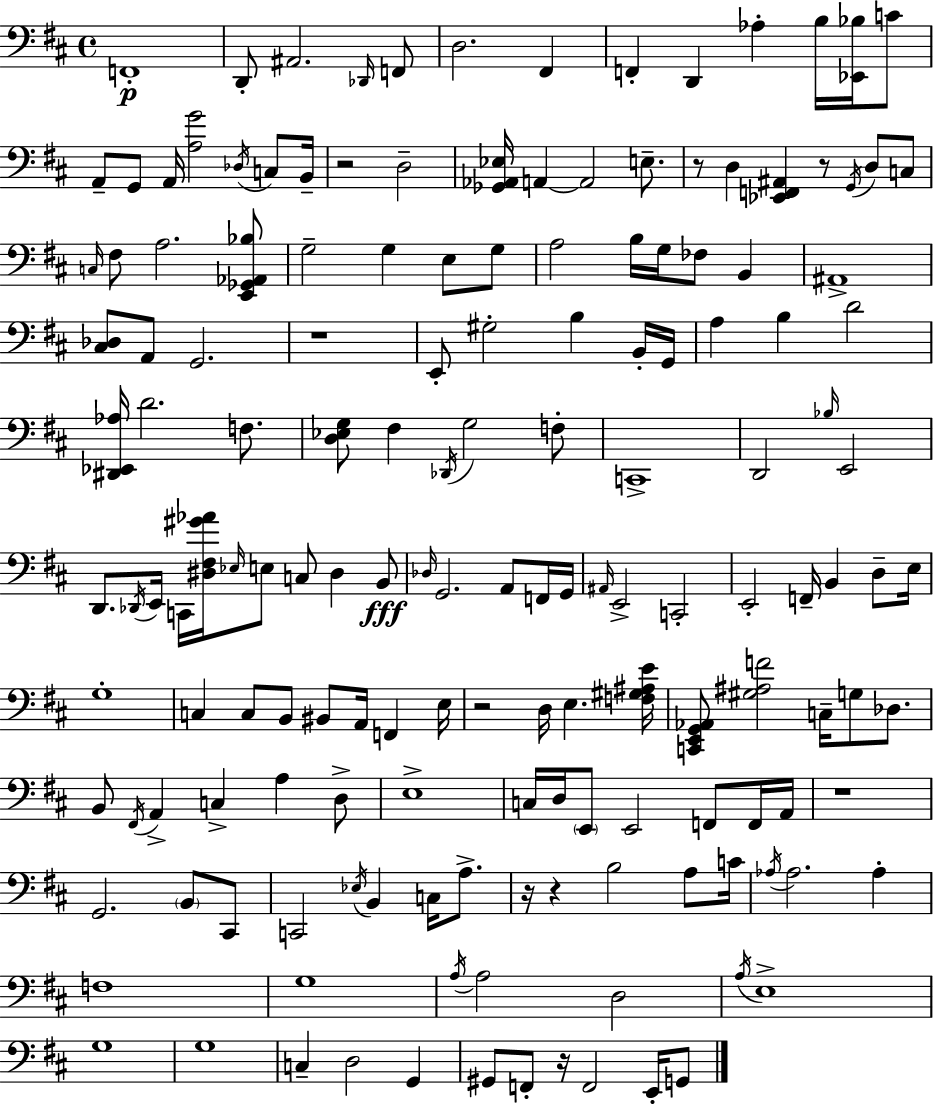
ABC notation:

X:1
T:
M:C
L:1/8
K:D clef=bass
!p!.=F,,8 | .D,, ^A,,6 {_D,,/2} =F,, | D,6 F,,2 | .=F,,2 D,,2 ._A,2 B,/2 [_E,,_B,]/2 =C |
!tenuto!A,, G,, A,,/2 [A,G]4 {/_D,/2} =C, !tenuto!B,,/2 | z4 !tenuto!D,4 | [_G,,_A,,_E,]/2 =A,,2- =A,,4 !tenuto!=E,3/2 | z D,2 [_E,,=F,,^A,,]2 z {/G,,/2} D, =C, |
{=C,/2} F, A,6 [E,,_G,,_A,,_B,] | !tenuto!G,4 G,2 E, G, | A,4 B,/2 G,/2 _F, B,,2 | !accent!^A,,8 |
[C,_D,] A,, G,,6 | z8 | .E,, .^G,4 B,2 .B,,/2 =G,,/2 | A,2 B,2 D4 |
[^D,,_E,,_A,]/2 =D6 =F,3/2 | [D,_E,G,] F,2 {/_D,,/2} G,4 .=F, | !accent!=C,,8 | D,,4 {_B,/2} E,,4 |
D,,3/2 {/_D,,/2} E,,/2 =C,,/2 [^D,F,^G_A]/2 {_E,/2} =E, =C, ^D,2 !fff!B,, | {_D,/2} G,,6 A,, =F,,/2 G,,/2 | {^A,,/2} !accent!E,,4 .=C,,4 | .E,,4 !tenuto!=F,,/2 B,,2 !tenuto!D, E,/2 |
.G,8 | =C,2 =C, B,, ^B,, A,,/2 =F,,2 E,/2 | z4 D,/2 E,3 [=F,^G,^A,E]/2 | [=C,,E,,G,,_A,,] [^G,^A,=F]4 !tenuto!=C,/2 =G, _D,3/2 |
B,, {/F,,/2} !accent!A,,2 !accent!=C,2 A,2 !accent!D, | !accent!E,8 | =C,/2 D,/2 E,, E,,4 =F,, =F,,/2 A,,/2 | z8 |
G,,6 B,, C,, | =C,,4 {/_E,/2} B,,2 =C,/2 !accent!A,3/2 | z/2 z2 B,4 A, =C/2 | {/_A,/2} _A,6 ._A,2 |
=F,8 | G,8 | {/A,/2} A,4 D,4 | {/A,/2} !accent!E,8 |
G,8 | G,8 | !tenuto!=C,2 D,4 G,,2 | ^G,, .=F,, z/2 =F,,4 .E,,/2 =G,, |]